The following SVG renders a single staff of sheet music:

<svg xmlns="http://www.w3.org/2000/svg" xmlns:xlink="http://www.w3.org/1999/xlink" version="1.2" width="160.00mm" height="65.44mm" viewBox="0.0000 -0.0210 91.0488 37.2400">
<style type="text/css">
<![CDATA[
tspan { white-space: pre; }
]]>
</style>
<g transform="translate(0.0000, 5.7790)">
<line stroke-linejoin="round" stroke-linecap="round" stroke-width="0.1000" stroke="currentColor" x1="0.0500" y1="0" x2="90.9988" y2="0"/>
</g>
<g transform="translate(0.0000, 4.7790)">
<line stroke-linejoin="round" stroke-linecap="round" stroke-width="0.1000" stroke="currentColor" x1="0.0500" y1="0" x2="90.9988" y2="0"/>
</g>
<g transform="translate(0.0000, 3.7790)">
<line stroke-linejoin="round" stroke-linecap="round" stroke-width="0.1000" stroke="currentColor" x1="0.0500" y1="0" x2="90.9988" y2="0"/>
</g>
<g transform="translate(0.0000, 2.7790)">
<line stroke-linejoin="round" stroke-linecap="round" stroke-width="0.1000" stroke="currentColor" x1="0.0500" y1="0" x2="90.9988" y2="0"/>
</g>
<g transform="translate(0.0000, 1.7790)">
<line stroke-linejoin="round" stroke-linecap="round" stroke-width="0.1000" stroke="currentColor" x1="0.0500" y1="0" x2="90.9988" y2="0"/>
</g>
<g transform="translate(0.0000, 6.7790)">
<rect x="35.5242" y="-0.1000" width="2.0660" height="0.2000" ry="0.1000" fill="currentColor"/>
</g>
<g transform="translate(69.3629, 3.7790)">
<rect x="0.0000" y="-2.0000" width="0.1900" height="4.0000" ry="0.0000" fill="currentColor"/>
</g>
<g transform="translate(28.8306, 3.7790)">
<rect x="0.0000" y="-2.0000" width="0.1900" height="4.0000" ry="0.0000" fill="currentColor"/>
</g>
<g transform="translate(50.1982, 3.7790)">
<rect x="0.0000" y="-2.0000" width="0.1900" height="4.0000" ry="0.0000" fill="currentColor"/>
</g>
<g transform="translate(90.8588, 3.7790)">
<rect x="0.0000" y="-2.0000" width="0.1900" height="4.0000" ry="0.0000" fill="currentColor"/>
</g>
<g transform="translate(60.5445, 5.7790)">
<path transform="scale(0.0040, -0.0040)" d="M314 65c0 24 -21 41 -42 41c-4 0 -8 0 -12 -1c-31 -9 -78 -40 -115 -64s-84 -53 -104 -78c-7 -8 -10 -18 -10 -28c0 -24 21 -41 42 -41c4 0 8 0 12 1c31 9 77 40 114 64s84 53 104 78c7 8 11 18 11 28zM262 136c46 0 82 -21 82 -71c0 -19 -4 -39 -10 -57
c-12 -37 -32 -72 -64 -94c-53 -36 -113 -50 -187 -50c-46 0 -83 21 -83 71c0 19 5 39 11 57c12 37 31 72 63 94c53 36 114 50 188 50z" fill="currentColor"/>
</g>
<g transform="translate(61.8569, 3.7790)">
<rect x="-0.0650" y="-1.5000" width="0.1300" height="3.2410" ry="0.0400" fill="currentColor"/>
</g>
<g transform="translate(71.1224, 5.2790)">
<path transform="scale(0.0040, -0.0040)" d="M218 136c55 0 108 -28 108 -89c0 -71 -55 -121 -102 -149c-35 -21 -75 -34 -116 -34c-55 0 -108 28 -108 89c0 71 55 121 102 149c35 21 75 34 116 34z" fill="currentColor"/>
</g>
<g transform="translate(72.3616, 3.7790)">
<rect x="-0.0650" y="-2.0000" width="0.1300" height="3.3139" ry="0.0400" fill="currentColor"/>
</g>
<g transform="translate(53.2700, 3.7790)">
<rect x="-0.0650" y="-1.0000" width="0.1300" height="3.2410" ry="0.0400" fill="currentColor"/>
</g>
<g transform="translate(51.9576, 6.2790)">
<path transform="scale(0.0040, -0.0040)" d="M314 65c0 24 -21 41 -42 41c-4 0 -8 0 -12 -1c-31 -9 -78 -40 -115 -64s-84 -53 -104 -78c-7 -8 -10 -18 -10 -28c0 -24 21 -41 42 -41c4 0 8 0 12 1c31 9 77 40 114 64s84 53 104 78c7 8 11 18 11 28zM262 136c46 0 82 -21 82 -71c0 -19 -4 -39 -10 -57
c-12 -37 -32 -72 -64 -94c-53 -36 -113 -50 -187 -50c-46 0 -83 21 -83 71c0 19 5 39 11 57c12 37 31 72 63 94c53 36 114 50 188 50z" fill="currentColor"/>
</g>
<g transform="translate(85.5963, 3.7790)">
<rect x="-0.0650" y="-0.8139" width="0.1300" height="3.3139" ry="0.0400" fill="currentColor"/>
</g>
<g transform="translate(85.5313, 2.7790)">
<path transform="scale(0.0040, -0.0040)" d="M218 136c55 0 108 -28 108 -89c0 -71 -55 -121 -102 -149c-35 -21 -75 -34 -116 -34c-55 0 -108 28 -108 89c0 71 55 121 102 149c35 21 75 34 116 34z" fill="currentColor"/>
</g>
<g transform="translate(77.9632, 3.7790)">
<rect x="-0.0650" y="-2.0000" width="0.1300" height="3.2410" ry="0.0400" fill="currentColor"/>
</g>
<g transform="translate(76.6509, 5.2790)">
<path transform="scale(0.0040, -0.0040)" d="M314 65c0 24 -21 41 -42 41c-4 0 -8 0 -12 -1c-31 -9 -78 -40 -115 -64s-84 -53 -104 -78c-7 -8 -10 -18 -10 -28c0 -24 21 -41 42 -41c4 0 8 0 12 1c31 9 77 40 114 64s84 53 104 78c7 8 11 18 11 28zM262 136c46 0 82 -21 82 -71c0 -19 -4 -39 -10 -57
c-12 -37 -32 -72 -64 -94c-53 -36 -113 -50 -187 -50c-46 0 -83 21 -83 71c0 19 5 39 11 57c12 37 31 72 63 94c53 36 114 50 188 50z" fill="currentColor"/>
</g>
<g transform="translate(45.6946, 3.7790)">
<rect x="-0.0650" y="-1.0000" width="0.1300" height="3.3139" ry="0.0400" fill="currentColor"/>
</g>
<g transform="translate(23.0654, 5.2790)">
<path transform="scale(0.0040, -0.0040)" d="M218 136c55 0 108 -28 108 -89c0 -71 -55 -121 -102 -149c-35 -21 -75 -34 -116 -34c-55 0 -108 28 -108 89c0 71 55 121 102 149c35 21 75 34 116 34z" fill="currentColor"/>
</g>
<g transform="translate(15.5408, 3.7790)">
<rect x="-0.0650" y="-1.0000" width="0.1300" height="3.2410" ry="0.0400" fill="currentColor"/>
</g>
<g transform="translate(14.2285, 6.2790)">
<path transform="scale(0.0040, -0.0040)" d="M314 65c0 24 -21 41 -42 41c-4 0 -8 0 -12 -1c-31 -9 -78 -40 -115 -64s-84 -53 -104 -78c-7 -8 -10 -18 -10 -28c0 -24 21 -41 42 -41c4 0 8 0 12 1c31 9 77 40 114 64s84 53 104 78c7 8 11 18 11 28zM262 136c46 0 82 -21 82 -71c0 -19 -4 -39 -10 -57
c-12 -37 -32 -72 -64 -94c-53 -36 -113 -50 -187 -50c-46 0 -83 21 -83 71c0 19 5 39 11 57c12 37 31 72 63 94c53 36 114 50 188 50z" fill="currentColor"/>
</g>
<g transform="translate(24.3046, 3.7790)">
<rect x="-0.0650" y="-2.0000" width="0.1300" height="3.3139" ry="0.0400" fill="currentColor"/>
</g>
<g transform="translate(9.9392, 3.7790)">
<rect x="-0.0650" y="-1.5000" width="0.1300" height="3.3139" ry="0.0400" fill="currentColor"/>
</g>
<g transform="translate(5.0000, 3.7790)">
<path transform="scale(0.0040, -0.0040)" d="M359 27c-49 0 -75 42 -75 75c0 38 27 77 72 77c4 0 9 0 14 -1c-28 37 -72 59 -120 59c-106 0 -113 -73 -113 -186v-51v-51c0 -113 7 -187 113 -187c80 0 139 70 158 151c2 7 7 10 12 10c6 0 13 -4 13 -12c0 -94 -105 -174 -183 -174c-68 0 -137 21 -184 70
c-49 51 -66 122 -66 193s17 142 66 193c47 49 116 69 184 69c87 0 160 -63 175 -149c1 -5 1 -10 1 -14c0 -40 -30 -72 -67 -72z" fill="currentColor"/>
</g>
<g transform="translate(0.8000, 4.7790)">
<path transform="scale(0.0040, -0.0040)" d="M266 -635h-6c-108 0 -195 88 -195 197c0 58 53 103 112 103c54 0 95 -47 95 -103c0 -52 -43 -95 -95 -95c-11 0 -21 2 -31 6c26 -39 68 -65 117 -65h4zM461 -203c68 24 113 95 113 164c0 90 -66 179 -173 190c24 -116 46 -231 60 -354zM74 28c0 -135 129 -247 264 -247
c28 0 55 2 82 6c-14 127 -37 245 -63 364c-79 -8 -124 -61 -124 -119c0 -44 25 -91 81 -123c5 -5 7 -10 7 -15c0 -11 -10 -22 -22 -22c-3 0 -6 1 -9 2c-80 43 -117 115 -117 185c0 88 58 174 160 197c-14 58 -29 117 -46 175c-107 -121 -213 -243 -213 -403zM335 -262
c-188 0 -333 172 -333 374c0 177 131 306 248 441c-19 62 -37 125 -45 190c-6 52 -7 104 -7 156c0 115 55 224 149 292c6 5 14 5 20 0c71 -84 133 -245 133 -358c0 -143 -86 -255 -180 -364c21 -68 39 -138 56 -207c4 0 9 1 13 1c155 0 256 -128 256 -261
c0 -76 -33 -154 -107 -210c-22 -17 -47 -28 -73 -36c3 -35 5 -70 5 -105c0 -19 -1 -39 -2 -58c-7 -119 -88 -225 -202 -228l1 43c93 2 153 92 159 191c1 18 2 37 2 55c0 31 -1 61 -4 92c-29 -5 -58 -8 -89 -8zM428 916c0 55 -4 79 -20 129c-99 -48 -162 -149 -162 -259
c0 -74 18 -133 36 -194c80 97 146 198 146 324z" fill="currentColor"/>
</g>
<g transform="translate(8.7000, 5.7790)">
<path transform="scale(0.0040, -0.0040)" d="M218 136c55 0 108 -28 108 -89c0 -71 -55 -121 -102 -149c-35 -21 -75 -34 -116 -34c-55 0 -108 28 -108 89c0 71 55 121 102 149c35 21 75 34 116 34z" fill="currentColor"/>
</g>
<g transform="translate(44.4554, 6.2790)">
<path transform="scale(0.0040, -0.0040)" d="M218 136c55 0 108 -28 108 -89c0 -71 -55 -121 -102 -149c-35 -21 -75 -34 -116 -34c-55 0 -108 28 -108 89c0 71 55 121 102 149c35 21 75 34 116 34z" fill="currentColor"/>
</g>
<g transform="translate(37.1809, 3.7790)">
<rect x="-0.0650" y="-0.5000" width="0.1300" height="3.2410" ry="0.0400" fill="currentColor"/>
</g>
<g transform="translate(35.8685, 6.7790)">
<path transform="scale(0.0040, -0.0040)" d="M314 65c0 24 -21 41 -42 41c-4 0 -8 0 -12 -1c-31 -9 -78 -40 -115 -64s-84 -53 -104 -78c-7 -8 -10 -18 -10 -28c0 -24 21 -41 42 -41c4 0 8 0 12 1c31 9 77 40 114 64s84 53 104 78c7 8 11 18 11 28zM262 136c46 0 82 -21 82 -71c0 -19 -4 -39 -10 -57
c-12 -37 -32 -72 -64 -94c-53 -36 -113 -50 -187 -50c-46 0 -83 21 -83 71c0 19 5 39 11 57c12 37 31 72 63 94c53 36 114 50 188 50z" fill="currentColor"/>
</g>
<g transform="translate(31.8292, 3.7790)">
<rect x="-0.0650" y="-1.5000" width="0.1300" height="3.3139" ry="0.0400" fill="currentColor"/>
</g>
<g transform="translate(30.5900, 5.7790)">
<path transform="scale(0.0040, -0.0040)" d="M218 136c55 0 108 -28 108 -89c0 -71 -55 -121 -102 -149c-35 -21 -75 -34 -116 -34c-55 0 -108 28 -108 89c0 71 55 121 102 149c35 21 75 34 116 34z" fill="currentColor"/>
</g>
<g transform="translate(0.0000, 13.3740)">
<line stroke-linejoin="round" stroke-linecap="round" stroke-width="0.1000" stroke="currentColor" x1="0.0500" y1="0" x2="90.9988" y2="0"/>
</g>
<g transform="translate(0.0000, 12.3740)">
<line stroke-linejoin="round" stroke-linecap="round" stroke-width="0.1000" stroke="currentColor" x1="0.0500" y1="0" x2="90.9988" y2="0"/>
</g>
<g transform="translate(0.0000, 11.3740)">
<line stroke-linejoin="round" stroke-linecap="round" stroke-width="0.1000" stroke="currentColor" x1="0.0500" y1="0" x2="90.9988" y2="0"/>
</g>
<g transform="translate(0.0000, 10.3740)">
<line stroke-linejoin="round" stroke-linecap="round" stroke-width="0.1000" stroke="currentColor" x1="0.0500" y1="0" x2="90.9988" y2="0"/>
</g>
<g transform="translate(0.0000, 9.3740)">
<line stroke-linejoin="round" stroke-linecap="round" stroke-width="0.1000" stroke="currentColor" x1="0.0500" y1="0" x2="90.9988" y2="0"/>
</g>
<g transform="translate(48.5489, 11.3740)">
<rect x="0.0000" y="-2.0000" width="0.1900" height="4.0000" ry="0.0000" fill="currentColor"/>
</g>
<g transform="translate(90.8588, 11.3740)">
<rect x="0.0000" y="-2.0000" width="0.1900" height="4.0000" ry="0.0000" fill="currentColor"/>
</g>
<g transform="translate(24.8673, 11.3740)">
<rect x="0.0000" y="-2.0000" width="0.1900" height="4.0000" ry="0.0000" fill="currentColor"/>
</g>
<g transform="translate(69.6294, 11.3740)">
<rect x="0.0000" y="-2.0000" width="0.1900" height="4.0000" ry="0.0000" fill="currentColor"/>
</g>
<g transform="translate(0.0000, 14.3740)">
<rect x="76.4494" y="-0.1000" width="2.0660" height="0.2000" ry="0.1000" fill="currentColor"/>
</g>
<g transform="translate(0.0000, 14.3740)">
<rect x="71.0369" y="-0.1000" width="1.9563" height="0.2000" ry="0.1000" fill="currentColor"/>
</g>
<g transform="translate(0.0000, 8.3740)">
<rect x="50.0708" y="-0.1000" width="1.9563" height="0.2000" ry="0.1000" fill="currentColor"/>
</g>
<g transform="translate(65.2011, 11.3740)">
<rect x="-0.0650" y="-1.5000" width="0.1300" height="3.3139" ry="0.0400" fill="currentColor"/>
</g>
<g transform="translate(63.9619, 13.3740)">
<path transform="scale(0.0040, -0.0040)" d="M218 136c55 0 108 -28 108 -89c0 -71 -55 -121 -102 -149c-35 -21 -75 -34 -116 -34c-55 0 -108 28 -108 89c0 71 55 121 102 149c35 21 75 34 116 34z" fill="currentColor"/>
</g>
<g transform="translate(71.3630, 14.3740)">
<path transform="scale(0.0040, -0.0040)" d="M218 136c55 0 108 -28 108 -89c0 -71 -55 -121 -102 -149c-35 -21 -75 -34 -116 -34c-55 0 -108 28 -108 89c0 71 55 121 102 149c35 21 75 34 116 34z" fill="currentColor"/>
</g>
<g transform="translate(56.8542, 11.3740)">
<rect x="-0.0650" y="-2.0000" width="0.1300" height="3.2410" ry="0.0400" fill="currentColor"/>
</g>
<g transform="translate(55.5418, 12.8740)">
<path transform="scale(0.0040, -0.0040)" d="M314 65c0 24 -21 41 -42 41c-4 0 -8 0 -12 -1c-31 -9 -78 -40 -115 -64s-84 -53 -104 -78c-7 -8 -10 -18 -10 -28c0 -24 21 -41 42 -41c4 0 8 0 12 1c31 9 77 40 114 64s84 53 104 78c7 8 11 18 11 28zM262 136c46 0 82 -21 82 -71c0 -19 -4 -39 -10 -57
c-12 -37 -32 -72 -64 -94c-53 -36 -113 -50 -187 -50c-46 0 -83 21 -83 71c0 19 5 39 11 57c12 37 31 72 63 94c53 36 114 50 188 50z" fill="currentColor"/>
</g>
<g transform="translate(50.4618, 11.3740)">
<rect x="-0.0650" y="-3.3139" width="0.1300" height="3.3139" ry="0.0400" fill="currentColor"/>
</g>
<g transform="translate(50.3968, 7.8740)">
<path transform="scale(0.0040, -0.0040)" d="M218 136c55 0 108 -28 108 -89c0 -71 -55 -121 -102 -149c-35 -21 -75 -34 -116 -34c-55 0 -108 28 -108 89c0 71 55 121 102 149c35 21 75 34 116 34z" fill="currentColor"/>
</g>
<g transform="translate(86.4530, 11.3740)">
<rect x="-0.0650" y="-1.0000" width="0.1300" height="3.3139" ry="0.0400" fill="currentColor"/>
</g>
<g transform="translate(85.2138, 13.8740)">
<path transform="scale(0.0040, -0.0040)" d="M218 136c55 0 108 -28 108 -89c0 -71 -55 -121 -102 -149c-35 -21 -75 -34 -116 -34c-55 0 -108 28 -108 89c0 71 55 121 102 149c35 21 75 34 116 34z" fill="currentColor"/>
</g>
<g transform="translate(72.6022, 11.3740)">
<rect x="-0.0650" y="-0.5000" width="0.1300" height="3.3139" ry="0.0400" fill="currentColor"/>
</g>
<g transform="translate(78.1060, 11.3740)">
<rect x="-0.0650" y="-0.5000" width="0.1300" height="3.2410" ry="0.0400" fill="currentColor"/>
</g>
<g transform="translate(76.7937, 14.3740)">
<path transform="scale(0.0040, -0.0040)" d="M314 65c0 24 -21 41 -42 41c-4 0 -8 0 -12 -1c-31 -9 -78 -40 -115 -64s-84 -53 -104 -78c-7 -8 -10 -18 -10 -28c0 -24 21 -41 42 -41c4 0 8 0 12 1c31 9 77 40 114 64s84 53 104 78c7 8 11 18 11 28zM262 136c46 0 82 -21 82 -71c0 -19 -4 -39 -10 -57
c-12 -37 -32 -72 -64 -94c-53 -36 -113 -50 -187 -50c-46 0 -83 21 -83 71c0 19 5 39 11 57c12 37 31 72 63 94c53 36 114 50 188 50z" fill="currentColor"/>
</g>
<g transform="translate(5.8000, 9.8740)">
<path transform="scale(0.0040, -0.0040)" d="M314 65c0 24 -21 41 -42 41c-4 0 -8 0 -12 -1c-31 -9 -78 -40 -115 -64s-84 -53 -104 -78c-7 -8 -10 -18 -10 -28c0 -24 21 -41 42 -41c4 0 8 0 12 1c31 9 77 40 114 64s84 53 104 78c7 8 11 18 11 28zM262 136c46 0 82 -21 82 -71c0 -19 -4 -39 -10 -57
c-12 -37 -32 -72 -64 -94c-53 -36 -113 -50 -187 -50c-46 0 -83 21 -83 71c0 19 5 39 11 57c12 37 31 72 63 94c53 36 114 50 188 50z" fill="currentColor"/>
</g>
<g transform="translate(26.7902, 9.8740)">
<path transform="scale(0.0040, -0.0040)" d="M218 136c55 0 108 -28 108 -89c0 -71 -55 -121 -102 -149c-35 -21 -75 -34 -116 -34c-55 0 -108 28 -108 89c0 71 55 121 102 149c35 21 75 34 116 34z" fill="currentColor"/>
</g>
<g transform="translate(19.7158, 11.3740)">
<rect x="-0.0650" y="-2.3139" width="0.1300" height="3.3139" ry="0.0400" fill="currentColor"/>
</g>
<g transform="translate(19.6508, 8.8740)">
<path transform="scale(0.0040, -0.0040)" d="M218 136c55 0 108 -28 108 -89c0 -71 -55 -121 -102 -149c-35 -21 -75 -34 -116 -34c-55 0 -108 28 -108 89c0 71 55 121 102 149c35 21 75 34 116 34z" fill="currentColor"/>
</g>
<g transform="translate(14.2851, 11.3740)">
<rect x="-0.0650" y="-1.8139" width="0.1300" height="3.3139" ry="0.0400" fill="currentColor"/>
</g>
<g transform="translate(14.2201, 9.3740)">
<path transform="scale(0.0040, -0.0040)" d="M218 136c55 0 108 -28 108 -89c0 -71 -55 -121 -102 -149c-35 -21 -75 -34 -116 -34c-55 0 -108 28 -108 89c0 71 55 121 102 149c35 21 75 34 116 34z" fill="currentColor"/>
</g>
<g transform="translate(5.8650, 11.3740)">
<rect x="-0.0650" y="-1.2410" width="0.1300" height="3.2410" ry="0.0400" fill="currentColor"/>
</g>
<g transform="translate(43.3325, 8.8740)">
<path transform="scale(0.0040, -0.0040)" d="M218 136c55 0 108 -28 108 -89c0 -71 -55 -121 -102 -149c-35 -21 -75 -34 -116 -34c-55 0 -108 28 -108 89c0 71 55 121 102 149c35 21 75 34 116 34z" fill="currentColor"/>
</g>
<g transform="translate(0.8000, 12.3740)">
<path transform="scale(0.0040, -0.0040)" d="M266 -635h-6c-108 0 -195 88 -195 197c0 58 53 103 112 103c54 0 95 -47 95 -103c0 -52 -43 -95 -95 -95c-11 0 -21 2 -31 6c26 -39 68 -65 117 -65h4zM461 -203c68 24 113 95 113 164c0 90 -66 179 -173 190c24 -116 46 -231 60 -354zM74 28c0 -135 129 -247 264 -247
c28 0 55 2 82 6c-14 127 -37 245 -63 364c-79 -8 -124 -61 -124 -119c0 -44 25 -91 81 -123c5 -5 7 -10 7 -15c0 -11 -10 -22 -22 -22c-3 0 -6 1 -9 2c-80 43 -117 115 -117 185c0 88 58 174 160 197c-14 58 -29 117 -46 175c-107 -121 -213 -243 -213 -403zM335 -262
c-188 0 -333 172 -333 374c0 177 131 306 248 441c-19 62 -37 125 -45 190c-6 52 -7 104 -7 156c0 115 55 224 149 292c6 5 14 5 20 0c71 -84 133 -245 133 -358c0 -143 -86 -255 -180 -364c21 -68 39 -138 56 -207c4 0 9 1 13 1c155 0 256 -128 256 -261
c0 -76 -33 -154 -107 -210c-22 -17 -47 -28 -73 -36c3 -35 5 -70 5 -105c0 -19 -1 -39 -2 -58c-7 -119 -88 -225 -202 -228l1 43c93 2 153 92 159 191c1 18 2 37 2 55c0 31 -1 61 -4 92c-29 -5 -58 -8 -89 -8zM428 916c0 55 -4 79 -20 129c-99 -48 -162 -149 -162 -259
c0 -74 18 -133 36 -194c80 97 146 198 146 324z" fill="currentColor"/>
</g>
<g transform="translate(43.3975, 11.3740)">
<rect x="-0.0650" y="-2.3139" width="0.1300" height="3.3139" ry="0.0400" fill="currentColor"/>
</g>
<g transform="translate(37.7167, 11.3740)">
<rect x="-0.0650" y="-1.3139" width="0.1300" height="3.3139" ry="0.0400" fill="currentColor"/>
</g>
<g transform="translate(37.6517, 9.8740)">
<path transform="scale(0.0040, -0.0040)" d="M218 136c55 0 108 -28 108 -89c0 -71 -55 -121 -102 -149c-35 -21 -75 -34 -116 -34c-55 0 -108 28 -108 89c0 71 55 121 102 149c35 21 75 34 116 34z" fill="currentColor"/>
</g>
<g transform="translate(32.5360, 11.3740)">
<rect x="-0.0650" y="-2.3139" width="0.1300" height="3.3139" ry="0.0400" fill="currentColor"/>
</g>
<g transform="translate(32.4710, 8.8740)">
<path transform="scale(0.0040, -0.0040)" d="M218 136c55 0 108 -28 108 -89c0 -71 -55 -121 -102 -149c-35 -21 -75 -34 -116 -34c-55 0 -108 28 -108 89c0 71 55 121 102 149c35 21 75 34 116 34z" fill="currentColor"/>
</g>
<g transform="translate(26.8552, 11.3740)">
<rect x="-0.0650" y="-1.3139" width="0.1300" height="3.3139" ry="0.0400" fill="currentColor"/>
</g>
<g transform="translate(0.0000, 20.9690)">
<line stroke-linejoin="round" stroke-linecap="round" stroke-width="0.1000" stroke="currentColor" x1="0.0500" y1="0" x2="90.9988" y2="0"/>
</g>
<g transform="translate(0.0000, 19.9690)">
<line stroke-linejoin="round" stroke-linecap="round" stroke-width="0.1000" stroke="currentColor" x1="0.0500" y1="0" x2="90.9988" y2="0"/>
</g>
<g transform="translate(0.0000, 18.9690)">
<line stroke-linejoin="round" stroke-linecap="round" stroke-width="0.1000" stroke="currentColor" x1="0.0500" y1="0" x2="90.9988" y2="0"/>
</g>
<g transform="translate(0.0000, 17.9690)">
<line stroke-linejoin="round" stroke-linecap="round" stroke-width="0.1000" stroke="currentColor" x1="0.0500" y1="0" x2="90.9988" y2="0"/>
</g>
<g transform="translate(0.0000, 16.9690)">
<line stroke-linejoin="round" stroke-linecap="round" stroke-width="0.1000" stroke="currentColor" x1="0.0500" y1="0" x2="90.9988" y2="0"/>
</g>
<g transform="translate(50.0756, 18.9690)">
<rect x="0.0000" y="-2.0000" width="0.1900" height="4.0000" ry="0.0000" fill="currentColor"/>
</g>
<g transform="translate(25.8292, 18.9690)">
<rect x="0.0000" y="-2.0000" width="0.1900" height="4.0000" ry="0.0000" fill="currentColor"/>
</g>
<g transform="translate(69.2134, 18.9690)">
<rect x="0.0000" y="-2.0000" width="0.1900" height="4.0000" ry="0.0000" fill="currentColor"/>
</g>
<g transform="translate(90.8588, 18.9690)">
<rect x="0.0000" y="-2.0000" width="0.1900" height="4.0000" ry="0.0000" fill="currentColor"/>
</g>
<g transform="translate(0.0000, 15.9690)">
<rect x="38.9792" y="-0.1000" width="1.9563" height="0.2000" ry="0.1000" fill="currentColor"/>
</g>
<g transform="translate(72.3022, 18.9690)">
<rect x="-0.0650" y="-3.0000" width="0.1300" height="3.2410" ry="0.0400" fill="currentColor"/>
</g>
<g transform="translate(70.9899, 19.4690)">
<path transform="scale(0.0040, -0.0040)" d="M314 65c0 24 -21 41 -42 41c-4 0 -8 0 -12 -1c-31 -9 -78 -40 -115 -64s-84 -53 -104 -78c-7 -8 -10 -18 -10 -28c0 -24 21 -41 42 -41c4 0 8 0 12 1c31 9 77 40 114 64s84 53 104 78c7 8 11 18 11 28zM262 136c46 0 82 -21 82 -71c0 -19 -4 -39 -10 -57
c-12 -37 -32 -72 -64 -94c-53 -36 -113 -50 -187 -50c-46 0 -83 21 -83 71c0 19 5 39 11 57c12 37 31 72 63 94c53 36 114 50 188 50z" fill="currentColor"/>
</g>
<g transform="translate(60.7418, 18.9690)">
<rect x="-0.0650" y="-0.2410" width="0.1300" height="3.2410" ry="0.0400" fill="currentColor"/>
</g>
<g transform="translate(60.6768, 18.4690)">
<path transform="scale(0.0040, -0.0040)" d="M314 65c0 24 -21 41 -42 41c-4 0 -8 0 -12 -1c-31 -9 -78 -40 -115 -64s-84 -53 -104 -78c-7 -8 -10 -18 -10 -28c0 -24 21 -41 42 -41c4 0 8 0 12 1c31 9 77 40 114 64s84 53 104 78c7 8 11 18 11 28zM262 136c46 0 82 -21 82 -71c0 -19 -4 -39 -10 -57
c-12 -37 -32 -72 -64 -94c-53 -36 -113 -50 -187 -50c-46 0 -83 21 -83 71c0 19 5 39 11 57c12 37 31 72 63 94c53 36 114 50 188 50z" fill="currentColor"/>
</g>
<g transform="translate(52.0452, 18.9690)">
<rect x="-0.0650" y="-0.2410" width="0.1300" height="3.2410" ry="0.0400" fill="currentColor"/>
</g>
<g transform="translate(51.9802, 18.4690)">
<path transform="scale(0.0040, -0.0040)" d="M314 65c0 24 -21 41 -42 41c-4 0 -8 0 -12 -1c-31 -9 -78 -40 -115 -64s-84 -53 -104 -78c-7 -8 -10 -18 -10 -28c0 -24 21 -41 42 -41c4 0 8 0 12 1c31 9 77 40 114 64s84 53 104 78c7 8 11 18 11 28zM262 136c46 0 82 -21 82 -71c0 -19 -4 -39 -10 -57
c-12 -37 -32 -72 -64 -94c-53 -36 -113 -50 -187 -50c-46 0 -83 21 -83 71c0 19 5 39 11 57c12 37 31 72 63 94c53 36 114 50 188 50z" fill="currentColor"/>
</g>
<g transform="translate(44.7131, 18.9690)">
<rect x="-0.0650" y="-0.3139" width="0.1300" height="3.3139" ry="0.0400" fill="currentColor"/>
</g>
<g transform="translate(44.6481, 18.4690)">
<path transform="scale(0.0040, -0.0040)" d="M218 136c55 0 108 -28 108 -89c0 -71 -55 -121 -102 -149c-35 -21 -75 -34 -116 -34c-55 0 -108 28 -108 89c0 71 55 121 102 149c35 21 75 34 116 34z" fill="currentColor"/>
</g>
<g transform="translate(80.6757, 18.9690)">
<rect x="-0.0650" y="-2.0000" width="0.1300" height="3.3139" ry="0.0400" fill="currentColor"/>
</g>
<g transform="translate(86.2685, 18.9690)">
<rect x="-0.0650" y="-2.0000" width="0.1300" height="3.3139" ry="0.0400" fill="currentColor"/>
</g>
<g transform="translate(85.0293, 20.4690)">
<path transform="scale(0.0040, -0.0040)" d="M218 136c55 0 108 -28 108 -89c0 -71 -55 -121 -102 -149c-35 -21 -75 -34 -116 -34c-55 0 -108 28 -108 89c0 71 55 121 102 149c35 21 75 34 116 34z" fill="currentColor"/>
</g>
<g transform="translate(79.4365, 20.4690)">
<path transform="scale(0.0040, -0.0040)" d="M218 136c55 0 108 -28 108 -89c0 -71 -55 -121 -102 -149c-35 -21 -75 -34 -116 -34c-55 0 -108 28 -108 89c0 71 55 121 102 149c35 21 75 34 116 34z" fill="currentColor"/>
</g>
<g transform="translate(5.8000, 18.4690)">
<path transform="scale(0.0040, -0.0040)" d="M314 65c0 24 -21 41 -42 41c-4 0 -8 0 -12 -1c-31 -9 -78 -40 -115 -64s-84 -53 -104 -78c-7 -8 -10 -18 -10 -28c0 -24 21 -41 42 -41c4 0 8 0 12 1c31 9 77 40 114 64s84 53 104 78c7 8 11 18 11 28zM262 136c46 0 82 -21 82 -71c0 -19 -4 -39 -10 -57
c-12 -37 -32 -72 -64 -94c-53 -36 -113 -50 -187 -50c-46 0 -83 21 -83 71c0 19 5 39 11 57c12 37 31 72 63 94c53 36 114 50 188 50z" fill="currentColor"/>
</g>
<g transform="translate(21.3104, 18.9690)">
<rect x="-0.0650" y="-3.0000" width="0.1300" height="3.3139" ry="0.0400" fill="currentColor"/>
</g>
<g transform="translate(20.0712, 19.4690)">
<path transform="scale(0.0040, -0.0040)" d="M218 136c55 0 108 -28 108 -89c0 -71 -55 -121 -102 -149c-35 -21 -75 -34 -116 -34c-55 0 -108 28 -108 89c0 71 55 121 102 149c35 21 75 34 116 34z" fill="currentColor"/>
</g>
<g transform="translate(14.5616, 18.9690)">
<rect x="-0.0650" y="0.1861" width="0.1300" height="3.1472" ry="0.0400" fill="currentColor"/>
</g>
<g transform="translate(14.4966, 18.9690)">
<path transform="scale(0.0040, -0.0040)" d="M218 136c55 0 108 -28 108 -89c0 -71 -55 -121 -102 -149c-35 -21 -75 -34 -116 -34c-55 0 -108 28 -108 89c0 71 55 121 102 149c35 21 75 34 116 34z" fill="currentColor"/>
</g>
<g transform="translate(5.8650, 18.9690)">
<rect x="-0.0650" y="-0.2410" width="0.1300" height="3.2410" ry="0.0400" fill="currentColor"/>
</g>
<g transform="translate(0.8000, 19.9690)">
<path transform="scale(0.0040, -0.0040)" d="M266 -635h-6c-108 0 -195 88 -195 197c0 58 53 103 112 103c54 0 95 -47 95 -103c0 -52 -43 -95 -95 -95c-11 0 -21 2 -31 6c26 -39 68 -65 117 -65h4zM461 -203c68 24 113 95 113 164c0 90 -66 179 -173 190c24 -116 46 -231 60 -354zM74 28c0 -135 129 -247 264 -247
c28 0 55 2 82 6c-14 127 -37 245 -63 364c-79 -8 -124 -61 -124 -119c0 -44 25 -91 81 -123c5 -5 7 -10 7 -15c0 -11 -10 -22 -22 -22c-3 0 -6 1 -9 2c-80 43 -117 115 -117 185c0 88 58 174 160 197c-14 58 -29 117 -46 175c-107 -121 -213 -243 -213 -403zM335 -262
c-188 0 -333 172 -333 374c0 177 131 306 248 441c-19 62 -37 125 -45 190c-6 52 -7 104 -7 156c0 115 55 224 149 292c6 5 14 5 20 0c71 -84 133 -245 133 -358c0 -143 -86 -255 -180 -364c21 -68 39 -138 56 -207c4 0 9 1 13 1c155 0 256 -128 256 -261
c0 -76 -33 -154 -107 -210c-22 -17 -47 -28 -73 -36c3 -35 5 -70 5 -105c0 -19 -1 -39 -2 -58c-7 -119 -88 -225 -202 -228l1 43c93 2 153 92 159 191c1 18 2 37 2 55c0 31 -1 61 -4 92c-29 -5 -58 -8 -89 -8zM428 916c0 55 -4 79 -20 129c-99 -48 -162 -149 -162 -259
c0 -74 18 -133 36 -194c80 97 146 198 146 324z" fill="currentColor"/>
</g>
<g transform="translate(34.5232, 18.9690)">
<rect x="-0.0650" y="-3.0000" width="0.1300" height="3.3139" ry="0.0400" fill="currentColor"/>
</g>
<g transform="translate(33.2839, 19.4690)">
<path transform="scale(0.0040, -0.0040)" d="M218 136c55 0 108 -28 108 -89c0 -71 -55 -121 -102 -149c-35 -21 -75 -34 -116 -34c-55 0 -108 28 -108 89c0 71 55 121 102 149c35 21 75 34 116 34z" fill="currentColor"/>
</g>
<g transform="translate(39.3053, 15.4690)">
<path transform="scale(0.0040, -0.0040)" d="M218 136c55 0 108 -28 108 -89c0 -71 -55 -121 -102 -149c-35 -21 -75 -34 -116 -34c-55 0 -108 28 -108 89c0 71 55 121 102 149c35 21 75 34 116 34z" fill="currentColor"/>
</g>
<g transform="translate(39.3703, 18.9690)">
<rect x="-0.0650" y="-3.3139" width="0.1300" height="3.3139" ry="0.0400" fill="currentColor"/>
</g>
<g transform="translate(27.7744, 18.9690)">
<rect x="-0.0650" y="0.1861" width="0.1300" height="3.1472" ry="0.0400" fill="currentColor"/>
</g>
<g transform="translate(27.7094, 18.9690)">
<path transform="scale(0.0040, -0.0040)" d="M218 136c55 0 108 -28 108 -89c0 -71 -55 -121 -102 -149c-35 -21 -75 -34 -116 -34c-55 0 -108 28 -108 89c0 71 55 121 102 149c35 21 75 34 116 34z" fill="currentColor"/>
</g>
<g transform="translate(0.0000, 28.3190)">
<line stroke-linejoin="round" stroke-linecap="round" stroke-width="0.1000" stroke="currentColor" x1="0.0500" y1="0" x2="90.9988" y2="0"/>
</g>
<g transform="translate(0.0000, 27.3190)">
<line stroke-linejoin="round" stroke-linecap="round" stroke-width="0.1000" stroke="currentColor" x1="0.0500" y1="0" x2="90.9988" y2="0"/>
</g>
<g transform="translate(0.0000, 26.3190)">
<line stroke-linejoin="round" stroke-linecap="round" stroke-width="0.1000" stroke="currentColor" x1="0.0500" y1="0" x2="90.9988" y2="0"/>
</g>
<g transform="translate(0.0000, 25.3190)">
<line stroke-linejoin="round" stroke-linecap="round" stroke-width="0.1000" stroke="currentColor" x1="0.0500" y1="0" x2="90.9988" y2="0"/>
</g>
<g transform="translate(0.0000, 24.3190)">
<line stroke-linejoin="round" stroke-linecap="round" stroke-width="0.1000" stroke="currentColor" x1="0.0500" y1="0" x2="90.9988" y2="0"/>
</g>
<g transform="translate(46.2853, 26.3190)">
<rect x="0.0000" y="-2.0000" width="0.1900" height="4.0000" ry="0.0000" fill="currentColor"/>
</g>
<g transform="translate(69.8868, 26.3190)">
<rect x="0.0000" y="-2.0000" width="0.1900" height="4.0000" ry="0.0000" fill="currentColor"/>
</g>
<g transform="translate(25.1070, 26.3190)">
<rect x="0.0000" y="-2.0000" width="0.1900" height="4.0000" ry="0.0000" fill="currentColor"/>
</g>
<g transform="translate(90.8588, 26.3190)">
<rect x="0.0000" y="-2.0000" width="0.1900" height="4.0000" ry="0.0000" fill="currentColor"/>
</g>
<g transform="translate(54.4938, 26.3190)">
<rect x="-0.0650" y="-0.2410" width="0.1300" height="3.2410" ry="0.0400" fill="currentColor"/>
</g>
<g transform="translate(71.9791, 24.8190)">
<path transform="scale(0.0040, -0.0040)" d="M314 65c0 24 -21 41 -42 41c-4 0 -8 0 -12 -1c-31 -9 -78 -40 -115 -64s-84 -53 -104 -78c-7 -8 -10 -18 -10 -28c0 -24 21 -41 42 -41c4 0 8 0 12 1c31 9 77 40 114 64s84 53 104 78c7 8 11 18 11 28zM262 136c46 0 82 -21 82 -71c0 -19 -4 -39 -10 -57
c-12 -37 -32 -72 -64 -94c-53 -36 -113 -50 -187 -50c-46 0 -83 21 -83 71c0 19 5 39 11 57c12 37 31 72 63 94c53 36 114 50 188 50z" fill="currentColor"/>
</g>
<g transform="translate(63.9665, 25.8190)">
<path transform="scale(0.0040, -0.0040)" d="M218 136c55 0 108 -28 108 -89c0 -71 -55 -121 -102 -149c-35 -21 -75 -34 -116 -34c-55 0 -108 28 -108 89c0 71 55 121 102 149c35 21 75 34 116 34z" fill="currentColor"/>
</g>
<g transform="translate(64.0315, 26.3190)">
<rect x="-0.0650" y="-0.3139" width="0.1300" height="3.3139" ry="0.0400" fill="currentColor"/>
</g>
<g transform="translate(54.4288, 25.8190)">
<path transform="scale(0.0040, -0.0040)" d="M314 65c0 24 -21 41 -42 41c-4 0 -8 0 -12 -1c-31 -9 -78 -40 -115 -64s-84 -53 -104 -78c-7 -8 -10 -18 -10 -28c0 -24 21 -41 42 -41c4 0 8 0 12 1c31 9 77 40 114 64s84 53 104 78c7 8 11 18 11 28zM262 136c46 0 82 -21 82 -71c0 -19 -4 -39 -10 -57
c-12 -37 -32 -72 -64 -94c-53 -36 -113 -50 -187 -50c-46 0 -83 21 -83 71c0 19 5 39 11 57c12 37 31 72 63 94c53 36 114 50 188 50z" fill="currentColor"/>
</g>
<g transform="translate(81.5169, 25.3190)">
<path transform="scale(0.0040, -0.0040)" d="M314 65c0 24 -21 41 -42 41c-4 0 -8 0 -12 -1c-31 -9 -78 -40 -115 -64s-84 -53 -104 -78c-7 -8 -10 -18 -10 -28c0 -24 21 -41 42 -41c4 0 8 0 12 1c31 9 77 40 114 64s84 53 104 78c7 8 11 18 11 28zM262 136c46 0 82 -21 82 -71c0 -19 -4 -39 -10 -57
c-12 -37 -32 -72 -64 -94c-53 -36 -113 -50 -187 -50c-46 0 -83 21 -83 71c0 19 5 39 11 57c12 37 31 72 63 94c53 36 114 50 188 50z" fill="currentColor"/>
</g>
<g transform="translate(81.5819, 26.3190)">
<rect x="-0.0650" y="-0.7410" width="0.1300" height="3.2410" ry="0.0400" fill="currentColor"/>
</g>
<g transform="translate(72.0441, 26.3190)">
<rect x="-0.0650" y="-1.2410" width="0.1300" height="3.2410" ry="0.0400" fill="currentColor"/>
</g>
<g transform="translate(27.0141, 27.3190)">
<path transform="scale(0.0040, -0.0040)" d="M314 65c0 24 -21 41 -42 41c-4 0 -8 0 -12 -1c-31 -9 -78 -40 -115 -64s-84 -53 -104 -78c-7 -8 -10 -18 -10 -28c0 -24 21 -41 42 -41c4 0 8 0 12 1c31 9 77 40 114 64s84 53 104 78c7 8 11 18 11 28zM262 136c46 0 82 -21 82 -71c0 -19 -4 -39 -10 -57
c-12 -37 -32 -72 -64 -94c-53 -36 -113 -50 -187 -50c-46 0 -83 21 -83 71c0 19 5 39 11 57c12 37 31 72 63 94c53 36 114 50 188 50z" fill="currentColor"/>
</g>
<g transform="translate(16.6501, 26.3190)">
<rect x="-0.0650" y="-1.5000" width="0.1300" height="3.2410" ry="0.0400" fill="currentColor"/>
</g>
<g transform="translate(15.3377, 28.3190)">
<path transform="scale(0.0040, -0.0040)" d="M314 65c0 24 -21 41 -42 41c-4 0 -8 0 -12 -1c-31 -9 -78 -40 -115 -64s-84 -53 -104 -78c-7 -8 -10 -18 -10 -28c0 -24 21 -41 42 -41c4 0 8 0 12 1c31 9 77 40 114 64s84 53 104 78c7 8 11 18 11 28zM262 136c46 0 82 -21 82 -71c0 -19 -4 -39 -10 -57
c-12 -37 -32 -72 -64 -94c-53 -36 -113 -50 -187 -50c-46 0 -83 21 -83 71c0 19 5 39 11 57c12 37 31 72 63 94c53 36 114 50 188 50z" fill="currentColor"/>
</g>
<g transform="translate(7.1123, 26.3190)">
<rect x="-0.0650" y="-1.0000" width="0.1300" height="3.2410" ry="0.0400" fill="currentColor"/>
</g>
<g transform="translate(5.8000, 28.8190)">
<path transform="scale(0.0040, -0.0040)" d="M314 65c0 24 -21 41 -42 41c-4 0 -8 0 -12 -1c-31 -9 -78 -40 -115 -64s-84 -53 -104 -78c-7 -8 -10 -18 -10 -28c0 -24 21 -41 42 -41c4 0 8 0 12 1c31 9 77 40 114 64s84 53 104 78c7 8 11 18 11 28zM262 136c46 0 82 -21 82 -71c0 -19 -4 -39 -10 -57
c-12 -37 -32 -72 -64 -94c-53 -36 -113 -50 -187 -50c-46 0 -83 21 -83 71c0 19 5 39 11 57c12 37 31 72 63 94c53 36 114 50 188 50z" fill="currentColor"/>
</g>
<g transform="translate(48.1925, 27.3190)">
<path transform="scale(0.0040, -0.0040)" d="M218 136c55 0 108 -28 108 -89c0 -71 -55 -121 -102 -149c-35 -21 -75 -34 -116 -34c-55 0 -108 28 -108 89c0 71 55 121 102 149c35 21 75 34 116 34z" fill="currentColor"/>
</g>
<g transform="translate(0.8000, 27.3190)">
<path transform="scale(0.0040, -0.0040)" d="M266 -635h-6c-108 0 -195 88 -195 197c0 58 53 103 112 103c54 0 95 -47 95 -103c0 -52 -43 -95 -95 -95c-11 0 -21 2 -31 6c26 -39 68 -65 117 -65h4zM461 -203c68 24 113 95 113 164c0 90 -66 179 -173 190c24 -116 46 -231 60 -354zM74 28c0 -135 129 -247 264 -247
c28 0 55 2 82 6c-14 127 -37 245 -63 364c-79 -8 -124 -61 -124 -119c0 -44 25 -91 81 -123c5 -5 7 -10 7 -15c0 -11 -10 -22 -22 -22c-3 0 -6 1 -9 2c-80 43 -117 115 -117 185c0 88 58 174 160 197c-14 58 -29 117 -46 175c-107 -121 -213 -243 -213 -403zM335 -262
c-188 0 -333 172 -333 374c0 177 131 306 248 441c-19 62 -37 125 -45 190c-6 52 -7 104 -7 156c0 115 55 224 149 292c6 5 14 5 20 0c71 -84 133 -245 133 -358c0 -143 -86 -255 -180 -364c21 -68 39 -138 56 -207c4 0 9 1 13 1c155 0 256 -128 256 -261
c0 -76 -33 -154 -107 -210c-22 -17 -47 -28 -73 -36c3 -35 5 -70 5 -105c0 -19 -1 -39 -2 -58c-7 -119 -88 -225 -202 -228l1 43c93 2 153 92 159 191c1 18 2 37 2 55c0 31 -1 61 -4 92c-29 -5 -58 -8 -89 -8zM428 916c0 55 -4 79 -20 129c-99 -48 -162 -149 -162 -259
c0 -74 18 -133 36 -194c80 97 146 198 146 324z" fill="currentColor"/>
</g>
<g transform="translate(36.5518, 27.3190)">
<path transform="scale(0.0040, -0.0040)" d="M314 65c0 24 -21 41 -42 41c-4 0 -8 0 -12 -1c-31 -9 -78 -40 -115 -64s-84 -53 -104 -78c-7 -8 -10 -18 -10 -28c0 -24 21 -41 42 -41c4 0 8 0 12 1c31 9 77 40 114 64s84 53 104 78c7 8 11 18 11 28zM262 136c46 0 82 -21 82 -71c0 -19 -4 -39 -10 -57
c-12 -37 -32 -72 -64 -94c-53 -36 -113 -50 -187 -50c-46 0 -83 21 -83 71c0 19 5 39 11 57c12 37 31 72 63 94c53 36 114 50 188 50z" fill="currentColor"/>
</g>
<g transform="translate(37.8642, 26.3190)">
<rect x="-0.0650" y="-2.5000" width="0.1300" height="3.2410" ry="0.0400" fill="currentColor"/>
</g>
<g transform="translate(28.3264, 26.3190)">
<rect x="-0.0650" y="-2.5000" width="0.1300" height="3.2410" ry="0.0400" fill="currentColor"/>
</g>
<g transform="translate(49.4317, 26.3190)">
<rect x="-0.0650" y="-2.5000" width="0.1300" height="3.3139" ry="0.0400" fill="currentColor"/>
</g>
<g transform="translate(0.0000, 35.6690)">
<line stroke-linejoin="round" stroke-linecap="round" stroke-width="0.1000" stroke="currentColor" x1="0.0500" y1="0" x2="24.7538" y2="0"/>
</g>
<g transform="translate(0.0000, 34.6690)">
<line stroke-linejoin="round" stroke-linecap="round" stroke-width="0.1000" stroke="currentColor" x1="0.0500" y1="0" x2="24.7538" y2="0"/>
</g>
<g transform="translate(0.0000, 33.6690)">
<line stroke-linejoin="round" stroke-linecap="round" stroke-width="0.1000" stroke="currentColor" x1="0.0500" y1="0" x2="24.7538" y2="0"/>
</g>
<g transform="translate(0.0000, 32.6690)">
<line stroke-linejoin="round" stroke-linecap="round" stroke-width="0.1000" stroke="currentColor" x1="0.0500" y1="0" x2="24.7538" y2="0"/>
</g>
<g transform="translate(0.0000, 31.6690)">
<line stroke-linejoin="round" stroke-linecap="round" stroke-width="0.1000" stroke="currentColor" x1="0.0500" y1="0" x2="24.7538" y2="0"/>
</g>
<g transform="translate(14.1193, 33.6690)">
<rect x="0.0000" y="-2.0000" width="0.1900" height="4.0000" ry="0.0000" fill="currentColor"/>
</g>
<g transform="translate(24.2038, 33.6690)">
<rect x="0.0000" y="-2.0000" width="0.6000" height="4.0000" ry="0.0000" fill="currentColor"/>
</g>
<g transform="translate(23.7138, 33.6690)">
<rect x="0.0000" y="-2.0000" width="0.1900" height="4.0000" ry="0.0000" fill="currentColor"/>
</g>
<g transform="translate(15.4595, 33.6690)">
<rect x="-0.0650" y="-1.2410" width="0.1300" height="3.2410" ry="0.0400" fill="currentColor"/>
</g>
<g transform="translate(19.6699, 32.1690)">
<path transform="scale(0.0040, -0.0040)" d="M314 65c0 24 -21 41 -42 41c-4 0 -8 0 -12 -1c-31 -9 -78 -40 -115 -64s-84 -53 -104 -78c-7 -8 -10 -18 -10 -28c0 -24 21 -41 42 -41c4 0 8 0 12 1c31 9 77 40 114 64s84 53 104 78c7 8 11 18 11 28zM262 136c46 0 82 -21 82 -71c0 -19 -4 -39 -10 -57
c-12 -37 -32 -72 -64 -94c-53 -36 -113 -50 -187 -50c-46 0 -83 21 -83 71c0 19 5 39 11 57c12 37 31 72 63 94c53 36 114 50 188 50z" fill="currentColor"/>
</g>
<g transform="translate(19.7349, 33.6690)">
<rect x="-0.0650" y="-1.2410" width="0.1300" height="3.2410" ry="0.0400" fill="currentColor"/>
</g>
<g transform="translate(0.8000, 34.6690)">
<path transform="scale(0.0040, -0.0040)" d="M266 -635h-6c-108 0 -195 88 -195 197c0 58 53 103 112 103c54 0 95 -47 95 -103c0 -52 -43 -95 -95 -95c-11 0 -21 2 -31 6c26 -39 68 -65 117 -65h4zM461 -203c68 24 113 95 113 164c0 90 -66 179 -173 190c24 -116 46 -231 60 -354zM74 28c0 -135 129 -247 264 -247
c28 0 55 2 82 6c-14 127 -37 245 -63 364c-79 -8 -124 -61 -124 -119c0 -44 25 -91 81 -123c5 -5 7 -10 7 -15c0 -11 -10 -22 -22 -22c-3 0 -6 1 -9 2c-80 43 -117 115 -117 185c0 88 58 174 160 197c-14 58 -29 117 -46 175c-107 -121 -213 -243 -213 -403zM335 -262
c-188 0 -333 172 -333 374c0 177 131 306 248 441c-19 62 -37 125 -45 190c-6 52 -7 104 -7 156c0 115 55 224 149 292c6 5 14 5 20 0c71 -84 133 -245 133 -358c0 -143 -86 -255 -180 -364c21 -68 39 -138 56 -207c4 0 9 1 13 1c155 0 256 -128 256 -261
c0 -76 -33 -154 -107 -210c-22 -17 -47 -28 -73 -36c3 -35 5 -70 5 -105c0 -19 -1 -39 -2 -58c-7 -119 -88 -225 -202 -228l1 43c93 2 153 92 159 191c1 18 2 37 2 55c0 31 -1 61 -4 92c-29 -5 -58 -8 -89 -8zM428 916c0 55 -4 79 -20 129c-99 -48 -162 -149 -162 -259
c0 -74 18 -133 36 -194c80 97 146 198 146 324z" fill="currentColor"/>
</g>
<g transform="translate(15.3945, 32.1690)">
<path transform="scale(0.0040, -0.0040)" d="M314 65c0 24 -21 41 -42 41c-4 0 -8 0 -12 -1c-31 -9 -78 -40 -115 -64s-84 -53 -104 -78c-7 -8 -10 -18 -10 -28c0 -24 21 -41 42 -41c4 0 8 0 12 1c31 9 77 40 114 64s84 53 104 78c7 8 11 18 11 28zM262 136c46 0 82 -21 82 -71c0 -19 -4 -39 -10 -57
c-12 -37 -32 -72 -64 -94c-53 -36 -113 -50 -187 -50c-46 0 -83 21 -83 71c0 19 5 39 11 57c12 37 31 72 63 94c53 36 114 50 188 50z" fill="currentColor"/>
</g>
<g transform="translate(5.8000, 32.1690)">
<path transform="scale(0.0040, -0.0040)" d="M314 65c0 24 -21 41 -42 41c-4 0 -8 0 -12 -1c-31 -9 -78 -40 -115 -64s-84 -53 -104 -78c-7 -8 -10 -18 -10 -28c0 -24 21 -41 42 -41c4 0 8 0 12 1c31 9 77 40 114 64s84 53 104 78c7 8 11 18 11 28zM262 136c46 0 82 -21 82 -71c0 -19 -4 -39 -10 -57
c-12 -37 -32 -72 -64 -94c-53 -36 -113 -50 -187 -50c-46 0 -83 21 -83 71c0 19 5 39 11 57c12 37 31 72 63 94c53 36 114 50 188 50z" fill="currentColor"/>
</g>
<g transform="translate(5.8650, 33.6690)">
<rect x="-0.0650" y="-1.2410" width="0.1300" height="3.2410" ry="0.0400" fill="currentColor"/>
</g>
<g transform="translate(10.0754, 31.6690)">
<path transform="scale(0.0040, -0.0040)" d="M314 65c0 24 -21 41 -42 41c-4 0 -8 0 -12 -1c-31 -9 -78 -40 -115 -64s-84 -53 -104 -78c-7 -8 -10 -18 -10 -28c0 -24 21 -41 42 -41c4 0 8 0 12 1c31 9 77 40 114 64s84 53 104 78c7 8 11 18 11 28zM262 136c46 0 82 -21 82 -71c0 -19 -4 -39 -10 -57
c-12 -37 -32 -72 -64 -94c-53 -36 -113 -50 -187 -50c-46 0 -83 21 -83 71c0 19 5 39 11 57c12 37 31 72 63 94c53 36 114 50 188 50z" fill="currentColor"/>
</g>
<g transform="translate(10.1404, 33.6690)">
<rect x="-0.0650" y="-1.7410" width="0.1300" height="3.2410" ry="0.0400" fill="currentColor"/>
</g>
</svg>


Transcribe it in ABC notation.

X:1
T:
M:C
L:1/8
K:C
E2 D4 F2 | E2 C4 D2 | D4 E4 | F2 F4 d2 |
e4 f2 g2 | e2 g2 e2 g2 | b2 F4 E2 | C2 C4 D2 |
c4 B2 A2 | B2 A2 b2 c2 | c4 c4 | A4 F2 F2 |
D4 E4 | G4 G4 | G2 c4 c2 | e4 d4 |
e4 f4 | e4 e4 |]